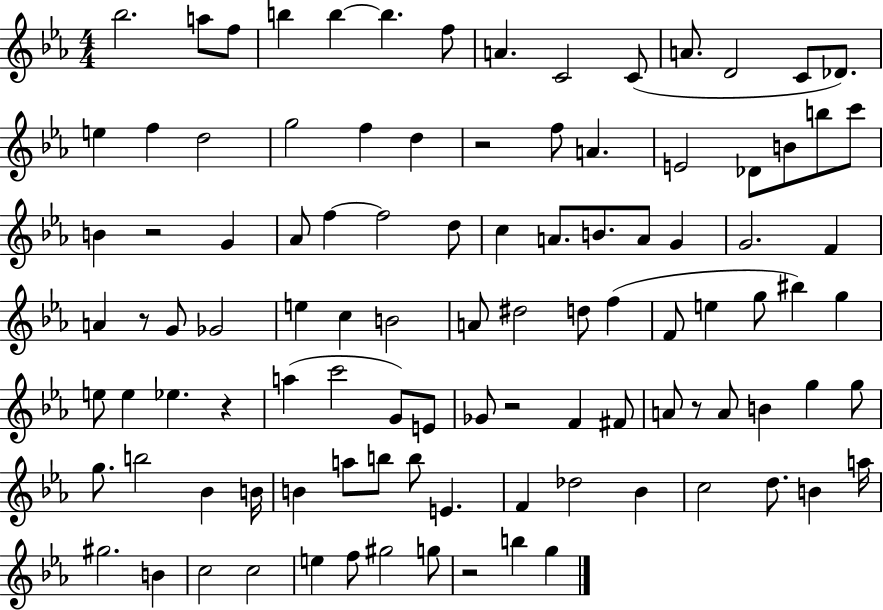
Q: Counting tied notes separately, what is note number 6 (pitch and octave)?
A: B5